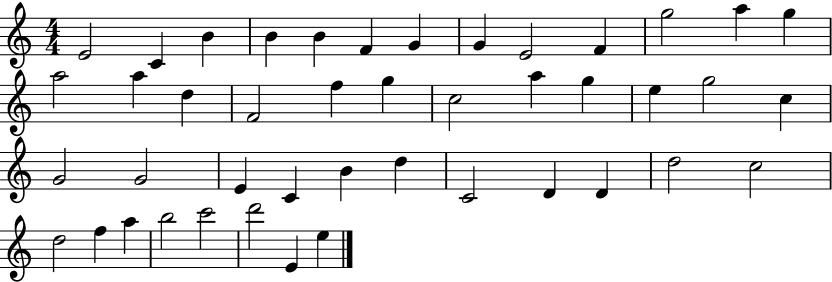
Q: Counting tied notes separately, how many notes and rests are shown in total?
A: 44